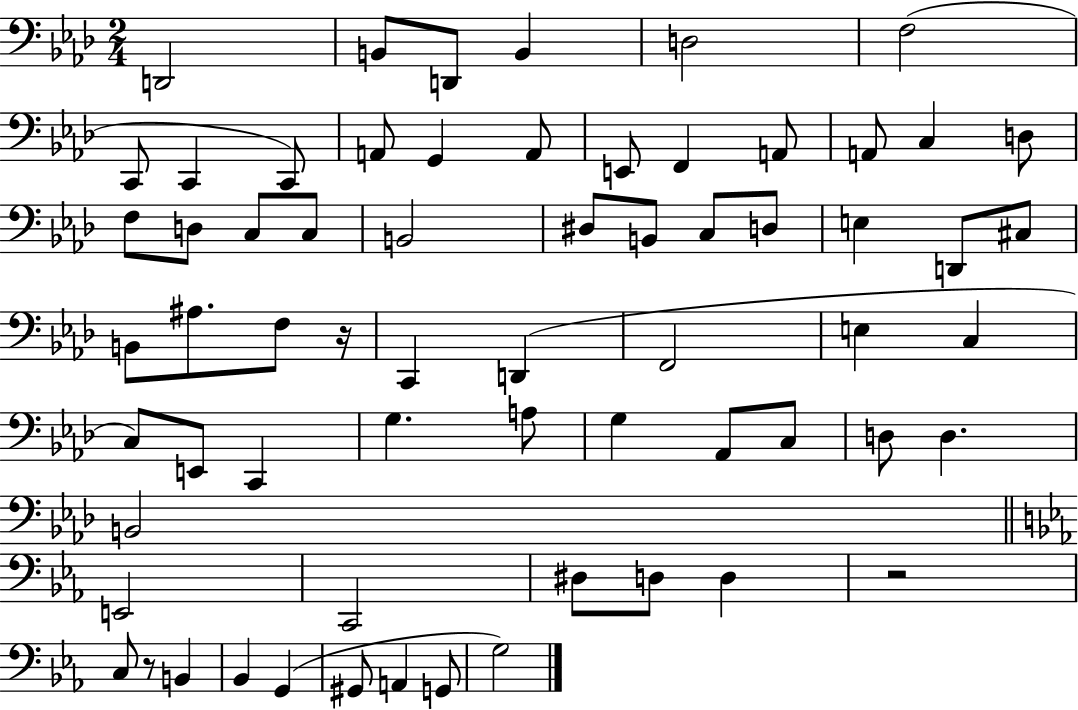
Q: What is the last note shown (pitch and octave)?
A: G3